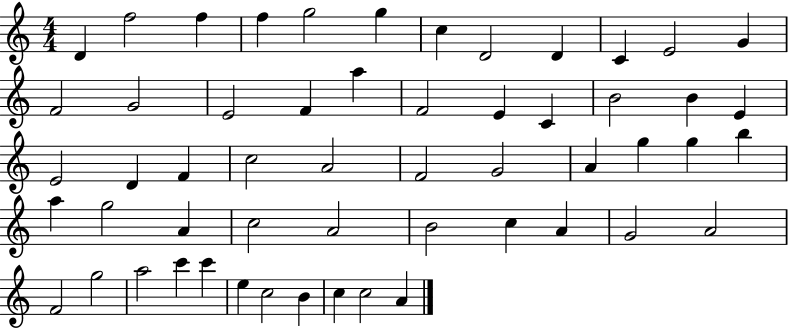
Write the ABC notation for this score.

X:1
T:
M:4/4
L:1/8
K:C
D2 f4 f2 | f2 g4 g2 | c2 D4 D2 | C2 E4 G2 |
F4 G4 | E4 F2 a2 | F4 E2 C2 | B4 B2 E2 |
E4 D2 F2 | c4 A4 | F4 G4 | A2 g2 g2 b2 |
a2 g4 A2 | c4 A4 | B4 c2 A2 | G4 A4 |
F4 g4 | a4 c'2 c'2 | e2 c4 B2 | c2 c4 A2 |]